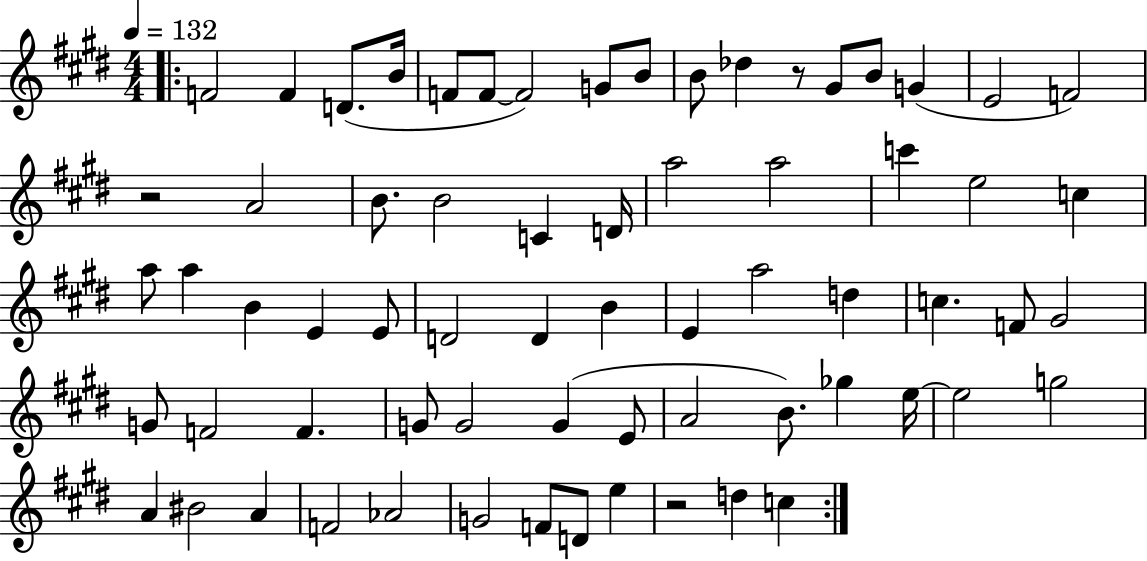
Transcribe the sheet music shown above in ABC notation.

X:1
T:
M:4/4
L:1/8
Q:1/4=132
K:E
|: =F4 =F2 (=D3/2 B/2 | =F =F- =F4) =G B | B _d2 z G B (=G2 | E4 =F4) |
z4 A4 | B3/2 B4 =C2 =D/2 | a4 a4 | =c'2 e4 =c2 |
a a2 B2 E2 E | =D4 =D2 B2 | E2 a4 =d2 | =c3 =F G4 |
=G =F4 =F3 | =G =G4 (=G2 E | A4 B3/2) _g2 e/2- | e4 =g4 |
A2 ^B4 A2 | =F4 _A4 | =G4 =F =D e2 | z4 =d2 =c2 :|